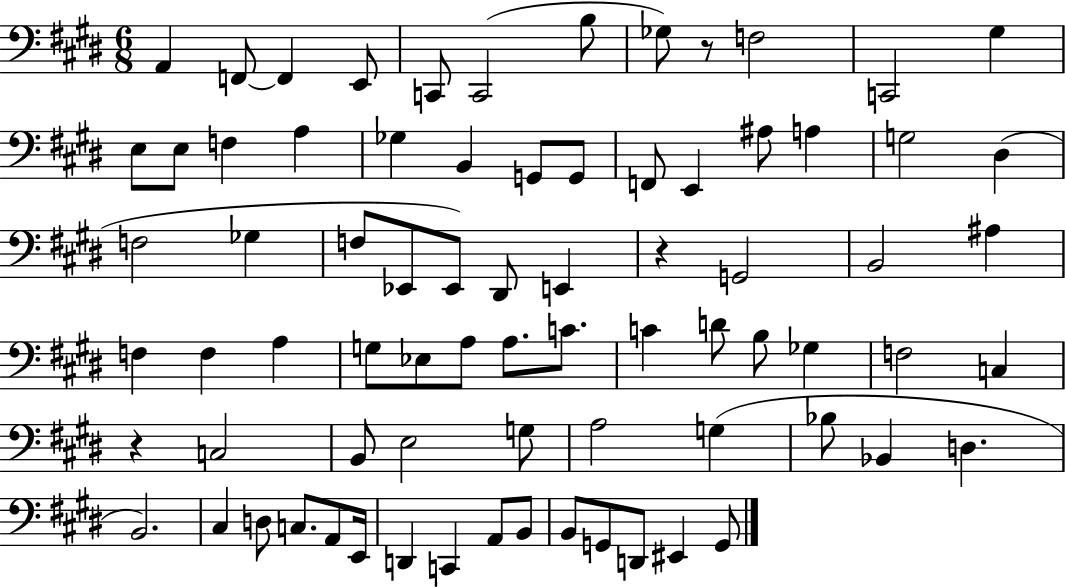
X:1
T:
M:6/8
L:1/8
K:E clef=bass
A,,2 =F,,- =F,,2 E,, | =C,, (=C,,4 B, | _G,) z =F,4 | =C,,4 G,2 |
E, E, =F,2 A,2 | _G,2 B,,2 =G,, =G,, | =F,, E,,2 ^A, =A,2 | =G,4 (D,2 |
=F,4 _G,2 | =F, _E,, _E,,) D,, =E,,2 | z2 =G,,4 | B,,4 ^A,2 |
=F,2 =F,2 A,2 | =G, _E, A, A,3/2 =C3/2 | =C2 =D B, _G,2 | =F,4 =C,2 |
z2 =C,4 | B,, E,4 =G, | A,4 (=G,2 | _B, _B,,2 =D,3 |
B,,6) | C,2 =D, =C,3/2 A,, E,,/2 | =D,,2 =C,,2 A,, B,, | B,, =G,, =D,, ^E,,2 =G,, |]